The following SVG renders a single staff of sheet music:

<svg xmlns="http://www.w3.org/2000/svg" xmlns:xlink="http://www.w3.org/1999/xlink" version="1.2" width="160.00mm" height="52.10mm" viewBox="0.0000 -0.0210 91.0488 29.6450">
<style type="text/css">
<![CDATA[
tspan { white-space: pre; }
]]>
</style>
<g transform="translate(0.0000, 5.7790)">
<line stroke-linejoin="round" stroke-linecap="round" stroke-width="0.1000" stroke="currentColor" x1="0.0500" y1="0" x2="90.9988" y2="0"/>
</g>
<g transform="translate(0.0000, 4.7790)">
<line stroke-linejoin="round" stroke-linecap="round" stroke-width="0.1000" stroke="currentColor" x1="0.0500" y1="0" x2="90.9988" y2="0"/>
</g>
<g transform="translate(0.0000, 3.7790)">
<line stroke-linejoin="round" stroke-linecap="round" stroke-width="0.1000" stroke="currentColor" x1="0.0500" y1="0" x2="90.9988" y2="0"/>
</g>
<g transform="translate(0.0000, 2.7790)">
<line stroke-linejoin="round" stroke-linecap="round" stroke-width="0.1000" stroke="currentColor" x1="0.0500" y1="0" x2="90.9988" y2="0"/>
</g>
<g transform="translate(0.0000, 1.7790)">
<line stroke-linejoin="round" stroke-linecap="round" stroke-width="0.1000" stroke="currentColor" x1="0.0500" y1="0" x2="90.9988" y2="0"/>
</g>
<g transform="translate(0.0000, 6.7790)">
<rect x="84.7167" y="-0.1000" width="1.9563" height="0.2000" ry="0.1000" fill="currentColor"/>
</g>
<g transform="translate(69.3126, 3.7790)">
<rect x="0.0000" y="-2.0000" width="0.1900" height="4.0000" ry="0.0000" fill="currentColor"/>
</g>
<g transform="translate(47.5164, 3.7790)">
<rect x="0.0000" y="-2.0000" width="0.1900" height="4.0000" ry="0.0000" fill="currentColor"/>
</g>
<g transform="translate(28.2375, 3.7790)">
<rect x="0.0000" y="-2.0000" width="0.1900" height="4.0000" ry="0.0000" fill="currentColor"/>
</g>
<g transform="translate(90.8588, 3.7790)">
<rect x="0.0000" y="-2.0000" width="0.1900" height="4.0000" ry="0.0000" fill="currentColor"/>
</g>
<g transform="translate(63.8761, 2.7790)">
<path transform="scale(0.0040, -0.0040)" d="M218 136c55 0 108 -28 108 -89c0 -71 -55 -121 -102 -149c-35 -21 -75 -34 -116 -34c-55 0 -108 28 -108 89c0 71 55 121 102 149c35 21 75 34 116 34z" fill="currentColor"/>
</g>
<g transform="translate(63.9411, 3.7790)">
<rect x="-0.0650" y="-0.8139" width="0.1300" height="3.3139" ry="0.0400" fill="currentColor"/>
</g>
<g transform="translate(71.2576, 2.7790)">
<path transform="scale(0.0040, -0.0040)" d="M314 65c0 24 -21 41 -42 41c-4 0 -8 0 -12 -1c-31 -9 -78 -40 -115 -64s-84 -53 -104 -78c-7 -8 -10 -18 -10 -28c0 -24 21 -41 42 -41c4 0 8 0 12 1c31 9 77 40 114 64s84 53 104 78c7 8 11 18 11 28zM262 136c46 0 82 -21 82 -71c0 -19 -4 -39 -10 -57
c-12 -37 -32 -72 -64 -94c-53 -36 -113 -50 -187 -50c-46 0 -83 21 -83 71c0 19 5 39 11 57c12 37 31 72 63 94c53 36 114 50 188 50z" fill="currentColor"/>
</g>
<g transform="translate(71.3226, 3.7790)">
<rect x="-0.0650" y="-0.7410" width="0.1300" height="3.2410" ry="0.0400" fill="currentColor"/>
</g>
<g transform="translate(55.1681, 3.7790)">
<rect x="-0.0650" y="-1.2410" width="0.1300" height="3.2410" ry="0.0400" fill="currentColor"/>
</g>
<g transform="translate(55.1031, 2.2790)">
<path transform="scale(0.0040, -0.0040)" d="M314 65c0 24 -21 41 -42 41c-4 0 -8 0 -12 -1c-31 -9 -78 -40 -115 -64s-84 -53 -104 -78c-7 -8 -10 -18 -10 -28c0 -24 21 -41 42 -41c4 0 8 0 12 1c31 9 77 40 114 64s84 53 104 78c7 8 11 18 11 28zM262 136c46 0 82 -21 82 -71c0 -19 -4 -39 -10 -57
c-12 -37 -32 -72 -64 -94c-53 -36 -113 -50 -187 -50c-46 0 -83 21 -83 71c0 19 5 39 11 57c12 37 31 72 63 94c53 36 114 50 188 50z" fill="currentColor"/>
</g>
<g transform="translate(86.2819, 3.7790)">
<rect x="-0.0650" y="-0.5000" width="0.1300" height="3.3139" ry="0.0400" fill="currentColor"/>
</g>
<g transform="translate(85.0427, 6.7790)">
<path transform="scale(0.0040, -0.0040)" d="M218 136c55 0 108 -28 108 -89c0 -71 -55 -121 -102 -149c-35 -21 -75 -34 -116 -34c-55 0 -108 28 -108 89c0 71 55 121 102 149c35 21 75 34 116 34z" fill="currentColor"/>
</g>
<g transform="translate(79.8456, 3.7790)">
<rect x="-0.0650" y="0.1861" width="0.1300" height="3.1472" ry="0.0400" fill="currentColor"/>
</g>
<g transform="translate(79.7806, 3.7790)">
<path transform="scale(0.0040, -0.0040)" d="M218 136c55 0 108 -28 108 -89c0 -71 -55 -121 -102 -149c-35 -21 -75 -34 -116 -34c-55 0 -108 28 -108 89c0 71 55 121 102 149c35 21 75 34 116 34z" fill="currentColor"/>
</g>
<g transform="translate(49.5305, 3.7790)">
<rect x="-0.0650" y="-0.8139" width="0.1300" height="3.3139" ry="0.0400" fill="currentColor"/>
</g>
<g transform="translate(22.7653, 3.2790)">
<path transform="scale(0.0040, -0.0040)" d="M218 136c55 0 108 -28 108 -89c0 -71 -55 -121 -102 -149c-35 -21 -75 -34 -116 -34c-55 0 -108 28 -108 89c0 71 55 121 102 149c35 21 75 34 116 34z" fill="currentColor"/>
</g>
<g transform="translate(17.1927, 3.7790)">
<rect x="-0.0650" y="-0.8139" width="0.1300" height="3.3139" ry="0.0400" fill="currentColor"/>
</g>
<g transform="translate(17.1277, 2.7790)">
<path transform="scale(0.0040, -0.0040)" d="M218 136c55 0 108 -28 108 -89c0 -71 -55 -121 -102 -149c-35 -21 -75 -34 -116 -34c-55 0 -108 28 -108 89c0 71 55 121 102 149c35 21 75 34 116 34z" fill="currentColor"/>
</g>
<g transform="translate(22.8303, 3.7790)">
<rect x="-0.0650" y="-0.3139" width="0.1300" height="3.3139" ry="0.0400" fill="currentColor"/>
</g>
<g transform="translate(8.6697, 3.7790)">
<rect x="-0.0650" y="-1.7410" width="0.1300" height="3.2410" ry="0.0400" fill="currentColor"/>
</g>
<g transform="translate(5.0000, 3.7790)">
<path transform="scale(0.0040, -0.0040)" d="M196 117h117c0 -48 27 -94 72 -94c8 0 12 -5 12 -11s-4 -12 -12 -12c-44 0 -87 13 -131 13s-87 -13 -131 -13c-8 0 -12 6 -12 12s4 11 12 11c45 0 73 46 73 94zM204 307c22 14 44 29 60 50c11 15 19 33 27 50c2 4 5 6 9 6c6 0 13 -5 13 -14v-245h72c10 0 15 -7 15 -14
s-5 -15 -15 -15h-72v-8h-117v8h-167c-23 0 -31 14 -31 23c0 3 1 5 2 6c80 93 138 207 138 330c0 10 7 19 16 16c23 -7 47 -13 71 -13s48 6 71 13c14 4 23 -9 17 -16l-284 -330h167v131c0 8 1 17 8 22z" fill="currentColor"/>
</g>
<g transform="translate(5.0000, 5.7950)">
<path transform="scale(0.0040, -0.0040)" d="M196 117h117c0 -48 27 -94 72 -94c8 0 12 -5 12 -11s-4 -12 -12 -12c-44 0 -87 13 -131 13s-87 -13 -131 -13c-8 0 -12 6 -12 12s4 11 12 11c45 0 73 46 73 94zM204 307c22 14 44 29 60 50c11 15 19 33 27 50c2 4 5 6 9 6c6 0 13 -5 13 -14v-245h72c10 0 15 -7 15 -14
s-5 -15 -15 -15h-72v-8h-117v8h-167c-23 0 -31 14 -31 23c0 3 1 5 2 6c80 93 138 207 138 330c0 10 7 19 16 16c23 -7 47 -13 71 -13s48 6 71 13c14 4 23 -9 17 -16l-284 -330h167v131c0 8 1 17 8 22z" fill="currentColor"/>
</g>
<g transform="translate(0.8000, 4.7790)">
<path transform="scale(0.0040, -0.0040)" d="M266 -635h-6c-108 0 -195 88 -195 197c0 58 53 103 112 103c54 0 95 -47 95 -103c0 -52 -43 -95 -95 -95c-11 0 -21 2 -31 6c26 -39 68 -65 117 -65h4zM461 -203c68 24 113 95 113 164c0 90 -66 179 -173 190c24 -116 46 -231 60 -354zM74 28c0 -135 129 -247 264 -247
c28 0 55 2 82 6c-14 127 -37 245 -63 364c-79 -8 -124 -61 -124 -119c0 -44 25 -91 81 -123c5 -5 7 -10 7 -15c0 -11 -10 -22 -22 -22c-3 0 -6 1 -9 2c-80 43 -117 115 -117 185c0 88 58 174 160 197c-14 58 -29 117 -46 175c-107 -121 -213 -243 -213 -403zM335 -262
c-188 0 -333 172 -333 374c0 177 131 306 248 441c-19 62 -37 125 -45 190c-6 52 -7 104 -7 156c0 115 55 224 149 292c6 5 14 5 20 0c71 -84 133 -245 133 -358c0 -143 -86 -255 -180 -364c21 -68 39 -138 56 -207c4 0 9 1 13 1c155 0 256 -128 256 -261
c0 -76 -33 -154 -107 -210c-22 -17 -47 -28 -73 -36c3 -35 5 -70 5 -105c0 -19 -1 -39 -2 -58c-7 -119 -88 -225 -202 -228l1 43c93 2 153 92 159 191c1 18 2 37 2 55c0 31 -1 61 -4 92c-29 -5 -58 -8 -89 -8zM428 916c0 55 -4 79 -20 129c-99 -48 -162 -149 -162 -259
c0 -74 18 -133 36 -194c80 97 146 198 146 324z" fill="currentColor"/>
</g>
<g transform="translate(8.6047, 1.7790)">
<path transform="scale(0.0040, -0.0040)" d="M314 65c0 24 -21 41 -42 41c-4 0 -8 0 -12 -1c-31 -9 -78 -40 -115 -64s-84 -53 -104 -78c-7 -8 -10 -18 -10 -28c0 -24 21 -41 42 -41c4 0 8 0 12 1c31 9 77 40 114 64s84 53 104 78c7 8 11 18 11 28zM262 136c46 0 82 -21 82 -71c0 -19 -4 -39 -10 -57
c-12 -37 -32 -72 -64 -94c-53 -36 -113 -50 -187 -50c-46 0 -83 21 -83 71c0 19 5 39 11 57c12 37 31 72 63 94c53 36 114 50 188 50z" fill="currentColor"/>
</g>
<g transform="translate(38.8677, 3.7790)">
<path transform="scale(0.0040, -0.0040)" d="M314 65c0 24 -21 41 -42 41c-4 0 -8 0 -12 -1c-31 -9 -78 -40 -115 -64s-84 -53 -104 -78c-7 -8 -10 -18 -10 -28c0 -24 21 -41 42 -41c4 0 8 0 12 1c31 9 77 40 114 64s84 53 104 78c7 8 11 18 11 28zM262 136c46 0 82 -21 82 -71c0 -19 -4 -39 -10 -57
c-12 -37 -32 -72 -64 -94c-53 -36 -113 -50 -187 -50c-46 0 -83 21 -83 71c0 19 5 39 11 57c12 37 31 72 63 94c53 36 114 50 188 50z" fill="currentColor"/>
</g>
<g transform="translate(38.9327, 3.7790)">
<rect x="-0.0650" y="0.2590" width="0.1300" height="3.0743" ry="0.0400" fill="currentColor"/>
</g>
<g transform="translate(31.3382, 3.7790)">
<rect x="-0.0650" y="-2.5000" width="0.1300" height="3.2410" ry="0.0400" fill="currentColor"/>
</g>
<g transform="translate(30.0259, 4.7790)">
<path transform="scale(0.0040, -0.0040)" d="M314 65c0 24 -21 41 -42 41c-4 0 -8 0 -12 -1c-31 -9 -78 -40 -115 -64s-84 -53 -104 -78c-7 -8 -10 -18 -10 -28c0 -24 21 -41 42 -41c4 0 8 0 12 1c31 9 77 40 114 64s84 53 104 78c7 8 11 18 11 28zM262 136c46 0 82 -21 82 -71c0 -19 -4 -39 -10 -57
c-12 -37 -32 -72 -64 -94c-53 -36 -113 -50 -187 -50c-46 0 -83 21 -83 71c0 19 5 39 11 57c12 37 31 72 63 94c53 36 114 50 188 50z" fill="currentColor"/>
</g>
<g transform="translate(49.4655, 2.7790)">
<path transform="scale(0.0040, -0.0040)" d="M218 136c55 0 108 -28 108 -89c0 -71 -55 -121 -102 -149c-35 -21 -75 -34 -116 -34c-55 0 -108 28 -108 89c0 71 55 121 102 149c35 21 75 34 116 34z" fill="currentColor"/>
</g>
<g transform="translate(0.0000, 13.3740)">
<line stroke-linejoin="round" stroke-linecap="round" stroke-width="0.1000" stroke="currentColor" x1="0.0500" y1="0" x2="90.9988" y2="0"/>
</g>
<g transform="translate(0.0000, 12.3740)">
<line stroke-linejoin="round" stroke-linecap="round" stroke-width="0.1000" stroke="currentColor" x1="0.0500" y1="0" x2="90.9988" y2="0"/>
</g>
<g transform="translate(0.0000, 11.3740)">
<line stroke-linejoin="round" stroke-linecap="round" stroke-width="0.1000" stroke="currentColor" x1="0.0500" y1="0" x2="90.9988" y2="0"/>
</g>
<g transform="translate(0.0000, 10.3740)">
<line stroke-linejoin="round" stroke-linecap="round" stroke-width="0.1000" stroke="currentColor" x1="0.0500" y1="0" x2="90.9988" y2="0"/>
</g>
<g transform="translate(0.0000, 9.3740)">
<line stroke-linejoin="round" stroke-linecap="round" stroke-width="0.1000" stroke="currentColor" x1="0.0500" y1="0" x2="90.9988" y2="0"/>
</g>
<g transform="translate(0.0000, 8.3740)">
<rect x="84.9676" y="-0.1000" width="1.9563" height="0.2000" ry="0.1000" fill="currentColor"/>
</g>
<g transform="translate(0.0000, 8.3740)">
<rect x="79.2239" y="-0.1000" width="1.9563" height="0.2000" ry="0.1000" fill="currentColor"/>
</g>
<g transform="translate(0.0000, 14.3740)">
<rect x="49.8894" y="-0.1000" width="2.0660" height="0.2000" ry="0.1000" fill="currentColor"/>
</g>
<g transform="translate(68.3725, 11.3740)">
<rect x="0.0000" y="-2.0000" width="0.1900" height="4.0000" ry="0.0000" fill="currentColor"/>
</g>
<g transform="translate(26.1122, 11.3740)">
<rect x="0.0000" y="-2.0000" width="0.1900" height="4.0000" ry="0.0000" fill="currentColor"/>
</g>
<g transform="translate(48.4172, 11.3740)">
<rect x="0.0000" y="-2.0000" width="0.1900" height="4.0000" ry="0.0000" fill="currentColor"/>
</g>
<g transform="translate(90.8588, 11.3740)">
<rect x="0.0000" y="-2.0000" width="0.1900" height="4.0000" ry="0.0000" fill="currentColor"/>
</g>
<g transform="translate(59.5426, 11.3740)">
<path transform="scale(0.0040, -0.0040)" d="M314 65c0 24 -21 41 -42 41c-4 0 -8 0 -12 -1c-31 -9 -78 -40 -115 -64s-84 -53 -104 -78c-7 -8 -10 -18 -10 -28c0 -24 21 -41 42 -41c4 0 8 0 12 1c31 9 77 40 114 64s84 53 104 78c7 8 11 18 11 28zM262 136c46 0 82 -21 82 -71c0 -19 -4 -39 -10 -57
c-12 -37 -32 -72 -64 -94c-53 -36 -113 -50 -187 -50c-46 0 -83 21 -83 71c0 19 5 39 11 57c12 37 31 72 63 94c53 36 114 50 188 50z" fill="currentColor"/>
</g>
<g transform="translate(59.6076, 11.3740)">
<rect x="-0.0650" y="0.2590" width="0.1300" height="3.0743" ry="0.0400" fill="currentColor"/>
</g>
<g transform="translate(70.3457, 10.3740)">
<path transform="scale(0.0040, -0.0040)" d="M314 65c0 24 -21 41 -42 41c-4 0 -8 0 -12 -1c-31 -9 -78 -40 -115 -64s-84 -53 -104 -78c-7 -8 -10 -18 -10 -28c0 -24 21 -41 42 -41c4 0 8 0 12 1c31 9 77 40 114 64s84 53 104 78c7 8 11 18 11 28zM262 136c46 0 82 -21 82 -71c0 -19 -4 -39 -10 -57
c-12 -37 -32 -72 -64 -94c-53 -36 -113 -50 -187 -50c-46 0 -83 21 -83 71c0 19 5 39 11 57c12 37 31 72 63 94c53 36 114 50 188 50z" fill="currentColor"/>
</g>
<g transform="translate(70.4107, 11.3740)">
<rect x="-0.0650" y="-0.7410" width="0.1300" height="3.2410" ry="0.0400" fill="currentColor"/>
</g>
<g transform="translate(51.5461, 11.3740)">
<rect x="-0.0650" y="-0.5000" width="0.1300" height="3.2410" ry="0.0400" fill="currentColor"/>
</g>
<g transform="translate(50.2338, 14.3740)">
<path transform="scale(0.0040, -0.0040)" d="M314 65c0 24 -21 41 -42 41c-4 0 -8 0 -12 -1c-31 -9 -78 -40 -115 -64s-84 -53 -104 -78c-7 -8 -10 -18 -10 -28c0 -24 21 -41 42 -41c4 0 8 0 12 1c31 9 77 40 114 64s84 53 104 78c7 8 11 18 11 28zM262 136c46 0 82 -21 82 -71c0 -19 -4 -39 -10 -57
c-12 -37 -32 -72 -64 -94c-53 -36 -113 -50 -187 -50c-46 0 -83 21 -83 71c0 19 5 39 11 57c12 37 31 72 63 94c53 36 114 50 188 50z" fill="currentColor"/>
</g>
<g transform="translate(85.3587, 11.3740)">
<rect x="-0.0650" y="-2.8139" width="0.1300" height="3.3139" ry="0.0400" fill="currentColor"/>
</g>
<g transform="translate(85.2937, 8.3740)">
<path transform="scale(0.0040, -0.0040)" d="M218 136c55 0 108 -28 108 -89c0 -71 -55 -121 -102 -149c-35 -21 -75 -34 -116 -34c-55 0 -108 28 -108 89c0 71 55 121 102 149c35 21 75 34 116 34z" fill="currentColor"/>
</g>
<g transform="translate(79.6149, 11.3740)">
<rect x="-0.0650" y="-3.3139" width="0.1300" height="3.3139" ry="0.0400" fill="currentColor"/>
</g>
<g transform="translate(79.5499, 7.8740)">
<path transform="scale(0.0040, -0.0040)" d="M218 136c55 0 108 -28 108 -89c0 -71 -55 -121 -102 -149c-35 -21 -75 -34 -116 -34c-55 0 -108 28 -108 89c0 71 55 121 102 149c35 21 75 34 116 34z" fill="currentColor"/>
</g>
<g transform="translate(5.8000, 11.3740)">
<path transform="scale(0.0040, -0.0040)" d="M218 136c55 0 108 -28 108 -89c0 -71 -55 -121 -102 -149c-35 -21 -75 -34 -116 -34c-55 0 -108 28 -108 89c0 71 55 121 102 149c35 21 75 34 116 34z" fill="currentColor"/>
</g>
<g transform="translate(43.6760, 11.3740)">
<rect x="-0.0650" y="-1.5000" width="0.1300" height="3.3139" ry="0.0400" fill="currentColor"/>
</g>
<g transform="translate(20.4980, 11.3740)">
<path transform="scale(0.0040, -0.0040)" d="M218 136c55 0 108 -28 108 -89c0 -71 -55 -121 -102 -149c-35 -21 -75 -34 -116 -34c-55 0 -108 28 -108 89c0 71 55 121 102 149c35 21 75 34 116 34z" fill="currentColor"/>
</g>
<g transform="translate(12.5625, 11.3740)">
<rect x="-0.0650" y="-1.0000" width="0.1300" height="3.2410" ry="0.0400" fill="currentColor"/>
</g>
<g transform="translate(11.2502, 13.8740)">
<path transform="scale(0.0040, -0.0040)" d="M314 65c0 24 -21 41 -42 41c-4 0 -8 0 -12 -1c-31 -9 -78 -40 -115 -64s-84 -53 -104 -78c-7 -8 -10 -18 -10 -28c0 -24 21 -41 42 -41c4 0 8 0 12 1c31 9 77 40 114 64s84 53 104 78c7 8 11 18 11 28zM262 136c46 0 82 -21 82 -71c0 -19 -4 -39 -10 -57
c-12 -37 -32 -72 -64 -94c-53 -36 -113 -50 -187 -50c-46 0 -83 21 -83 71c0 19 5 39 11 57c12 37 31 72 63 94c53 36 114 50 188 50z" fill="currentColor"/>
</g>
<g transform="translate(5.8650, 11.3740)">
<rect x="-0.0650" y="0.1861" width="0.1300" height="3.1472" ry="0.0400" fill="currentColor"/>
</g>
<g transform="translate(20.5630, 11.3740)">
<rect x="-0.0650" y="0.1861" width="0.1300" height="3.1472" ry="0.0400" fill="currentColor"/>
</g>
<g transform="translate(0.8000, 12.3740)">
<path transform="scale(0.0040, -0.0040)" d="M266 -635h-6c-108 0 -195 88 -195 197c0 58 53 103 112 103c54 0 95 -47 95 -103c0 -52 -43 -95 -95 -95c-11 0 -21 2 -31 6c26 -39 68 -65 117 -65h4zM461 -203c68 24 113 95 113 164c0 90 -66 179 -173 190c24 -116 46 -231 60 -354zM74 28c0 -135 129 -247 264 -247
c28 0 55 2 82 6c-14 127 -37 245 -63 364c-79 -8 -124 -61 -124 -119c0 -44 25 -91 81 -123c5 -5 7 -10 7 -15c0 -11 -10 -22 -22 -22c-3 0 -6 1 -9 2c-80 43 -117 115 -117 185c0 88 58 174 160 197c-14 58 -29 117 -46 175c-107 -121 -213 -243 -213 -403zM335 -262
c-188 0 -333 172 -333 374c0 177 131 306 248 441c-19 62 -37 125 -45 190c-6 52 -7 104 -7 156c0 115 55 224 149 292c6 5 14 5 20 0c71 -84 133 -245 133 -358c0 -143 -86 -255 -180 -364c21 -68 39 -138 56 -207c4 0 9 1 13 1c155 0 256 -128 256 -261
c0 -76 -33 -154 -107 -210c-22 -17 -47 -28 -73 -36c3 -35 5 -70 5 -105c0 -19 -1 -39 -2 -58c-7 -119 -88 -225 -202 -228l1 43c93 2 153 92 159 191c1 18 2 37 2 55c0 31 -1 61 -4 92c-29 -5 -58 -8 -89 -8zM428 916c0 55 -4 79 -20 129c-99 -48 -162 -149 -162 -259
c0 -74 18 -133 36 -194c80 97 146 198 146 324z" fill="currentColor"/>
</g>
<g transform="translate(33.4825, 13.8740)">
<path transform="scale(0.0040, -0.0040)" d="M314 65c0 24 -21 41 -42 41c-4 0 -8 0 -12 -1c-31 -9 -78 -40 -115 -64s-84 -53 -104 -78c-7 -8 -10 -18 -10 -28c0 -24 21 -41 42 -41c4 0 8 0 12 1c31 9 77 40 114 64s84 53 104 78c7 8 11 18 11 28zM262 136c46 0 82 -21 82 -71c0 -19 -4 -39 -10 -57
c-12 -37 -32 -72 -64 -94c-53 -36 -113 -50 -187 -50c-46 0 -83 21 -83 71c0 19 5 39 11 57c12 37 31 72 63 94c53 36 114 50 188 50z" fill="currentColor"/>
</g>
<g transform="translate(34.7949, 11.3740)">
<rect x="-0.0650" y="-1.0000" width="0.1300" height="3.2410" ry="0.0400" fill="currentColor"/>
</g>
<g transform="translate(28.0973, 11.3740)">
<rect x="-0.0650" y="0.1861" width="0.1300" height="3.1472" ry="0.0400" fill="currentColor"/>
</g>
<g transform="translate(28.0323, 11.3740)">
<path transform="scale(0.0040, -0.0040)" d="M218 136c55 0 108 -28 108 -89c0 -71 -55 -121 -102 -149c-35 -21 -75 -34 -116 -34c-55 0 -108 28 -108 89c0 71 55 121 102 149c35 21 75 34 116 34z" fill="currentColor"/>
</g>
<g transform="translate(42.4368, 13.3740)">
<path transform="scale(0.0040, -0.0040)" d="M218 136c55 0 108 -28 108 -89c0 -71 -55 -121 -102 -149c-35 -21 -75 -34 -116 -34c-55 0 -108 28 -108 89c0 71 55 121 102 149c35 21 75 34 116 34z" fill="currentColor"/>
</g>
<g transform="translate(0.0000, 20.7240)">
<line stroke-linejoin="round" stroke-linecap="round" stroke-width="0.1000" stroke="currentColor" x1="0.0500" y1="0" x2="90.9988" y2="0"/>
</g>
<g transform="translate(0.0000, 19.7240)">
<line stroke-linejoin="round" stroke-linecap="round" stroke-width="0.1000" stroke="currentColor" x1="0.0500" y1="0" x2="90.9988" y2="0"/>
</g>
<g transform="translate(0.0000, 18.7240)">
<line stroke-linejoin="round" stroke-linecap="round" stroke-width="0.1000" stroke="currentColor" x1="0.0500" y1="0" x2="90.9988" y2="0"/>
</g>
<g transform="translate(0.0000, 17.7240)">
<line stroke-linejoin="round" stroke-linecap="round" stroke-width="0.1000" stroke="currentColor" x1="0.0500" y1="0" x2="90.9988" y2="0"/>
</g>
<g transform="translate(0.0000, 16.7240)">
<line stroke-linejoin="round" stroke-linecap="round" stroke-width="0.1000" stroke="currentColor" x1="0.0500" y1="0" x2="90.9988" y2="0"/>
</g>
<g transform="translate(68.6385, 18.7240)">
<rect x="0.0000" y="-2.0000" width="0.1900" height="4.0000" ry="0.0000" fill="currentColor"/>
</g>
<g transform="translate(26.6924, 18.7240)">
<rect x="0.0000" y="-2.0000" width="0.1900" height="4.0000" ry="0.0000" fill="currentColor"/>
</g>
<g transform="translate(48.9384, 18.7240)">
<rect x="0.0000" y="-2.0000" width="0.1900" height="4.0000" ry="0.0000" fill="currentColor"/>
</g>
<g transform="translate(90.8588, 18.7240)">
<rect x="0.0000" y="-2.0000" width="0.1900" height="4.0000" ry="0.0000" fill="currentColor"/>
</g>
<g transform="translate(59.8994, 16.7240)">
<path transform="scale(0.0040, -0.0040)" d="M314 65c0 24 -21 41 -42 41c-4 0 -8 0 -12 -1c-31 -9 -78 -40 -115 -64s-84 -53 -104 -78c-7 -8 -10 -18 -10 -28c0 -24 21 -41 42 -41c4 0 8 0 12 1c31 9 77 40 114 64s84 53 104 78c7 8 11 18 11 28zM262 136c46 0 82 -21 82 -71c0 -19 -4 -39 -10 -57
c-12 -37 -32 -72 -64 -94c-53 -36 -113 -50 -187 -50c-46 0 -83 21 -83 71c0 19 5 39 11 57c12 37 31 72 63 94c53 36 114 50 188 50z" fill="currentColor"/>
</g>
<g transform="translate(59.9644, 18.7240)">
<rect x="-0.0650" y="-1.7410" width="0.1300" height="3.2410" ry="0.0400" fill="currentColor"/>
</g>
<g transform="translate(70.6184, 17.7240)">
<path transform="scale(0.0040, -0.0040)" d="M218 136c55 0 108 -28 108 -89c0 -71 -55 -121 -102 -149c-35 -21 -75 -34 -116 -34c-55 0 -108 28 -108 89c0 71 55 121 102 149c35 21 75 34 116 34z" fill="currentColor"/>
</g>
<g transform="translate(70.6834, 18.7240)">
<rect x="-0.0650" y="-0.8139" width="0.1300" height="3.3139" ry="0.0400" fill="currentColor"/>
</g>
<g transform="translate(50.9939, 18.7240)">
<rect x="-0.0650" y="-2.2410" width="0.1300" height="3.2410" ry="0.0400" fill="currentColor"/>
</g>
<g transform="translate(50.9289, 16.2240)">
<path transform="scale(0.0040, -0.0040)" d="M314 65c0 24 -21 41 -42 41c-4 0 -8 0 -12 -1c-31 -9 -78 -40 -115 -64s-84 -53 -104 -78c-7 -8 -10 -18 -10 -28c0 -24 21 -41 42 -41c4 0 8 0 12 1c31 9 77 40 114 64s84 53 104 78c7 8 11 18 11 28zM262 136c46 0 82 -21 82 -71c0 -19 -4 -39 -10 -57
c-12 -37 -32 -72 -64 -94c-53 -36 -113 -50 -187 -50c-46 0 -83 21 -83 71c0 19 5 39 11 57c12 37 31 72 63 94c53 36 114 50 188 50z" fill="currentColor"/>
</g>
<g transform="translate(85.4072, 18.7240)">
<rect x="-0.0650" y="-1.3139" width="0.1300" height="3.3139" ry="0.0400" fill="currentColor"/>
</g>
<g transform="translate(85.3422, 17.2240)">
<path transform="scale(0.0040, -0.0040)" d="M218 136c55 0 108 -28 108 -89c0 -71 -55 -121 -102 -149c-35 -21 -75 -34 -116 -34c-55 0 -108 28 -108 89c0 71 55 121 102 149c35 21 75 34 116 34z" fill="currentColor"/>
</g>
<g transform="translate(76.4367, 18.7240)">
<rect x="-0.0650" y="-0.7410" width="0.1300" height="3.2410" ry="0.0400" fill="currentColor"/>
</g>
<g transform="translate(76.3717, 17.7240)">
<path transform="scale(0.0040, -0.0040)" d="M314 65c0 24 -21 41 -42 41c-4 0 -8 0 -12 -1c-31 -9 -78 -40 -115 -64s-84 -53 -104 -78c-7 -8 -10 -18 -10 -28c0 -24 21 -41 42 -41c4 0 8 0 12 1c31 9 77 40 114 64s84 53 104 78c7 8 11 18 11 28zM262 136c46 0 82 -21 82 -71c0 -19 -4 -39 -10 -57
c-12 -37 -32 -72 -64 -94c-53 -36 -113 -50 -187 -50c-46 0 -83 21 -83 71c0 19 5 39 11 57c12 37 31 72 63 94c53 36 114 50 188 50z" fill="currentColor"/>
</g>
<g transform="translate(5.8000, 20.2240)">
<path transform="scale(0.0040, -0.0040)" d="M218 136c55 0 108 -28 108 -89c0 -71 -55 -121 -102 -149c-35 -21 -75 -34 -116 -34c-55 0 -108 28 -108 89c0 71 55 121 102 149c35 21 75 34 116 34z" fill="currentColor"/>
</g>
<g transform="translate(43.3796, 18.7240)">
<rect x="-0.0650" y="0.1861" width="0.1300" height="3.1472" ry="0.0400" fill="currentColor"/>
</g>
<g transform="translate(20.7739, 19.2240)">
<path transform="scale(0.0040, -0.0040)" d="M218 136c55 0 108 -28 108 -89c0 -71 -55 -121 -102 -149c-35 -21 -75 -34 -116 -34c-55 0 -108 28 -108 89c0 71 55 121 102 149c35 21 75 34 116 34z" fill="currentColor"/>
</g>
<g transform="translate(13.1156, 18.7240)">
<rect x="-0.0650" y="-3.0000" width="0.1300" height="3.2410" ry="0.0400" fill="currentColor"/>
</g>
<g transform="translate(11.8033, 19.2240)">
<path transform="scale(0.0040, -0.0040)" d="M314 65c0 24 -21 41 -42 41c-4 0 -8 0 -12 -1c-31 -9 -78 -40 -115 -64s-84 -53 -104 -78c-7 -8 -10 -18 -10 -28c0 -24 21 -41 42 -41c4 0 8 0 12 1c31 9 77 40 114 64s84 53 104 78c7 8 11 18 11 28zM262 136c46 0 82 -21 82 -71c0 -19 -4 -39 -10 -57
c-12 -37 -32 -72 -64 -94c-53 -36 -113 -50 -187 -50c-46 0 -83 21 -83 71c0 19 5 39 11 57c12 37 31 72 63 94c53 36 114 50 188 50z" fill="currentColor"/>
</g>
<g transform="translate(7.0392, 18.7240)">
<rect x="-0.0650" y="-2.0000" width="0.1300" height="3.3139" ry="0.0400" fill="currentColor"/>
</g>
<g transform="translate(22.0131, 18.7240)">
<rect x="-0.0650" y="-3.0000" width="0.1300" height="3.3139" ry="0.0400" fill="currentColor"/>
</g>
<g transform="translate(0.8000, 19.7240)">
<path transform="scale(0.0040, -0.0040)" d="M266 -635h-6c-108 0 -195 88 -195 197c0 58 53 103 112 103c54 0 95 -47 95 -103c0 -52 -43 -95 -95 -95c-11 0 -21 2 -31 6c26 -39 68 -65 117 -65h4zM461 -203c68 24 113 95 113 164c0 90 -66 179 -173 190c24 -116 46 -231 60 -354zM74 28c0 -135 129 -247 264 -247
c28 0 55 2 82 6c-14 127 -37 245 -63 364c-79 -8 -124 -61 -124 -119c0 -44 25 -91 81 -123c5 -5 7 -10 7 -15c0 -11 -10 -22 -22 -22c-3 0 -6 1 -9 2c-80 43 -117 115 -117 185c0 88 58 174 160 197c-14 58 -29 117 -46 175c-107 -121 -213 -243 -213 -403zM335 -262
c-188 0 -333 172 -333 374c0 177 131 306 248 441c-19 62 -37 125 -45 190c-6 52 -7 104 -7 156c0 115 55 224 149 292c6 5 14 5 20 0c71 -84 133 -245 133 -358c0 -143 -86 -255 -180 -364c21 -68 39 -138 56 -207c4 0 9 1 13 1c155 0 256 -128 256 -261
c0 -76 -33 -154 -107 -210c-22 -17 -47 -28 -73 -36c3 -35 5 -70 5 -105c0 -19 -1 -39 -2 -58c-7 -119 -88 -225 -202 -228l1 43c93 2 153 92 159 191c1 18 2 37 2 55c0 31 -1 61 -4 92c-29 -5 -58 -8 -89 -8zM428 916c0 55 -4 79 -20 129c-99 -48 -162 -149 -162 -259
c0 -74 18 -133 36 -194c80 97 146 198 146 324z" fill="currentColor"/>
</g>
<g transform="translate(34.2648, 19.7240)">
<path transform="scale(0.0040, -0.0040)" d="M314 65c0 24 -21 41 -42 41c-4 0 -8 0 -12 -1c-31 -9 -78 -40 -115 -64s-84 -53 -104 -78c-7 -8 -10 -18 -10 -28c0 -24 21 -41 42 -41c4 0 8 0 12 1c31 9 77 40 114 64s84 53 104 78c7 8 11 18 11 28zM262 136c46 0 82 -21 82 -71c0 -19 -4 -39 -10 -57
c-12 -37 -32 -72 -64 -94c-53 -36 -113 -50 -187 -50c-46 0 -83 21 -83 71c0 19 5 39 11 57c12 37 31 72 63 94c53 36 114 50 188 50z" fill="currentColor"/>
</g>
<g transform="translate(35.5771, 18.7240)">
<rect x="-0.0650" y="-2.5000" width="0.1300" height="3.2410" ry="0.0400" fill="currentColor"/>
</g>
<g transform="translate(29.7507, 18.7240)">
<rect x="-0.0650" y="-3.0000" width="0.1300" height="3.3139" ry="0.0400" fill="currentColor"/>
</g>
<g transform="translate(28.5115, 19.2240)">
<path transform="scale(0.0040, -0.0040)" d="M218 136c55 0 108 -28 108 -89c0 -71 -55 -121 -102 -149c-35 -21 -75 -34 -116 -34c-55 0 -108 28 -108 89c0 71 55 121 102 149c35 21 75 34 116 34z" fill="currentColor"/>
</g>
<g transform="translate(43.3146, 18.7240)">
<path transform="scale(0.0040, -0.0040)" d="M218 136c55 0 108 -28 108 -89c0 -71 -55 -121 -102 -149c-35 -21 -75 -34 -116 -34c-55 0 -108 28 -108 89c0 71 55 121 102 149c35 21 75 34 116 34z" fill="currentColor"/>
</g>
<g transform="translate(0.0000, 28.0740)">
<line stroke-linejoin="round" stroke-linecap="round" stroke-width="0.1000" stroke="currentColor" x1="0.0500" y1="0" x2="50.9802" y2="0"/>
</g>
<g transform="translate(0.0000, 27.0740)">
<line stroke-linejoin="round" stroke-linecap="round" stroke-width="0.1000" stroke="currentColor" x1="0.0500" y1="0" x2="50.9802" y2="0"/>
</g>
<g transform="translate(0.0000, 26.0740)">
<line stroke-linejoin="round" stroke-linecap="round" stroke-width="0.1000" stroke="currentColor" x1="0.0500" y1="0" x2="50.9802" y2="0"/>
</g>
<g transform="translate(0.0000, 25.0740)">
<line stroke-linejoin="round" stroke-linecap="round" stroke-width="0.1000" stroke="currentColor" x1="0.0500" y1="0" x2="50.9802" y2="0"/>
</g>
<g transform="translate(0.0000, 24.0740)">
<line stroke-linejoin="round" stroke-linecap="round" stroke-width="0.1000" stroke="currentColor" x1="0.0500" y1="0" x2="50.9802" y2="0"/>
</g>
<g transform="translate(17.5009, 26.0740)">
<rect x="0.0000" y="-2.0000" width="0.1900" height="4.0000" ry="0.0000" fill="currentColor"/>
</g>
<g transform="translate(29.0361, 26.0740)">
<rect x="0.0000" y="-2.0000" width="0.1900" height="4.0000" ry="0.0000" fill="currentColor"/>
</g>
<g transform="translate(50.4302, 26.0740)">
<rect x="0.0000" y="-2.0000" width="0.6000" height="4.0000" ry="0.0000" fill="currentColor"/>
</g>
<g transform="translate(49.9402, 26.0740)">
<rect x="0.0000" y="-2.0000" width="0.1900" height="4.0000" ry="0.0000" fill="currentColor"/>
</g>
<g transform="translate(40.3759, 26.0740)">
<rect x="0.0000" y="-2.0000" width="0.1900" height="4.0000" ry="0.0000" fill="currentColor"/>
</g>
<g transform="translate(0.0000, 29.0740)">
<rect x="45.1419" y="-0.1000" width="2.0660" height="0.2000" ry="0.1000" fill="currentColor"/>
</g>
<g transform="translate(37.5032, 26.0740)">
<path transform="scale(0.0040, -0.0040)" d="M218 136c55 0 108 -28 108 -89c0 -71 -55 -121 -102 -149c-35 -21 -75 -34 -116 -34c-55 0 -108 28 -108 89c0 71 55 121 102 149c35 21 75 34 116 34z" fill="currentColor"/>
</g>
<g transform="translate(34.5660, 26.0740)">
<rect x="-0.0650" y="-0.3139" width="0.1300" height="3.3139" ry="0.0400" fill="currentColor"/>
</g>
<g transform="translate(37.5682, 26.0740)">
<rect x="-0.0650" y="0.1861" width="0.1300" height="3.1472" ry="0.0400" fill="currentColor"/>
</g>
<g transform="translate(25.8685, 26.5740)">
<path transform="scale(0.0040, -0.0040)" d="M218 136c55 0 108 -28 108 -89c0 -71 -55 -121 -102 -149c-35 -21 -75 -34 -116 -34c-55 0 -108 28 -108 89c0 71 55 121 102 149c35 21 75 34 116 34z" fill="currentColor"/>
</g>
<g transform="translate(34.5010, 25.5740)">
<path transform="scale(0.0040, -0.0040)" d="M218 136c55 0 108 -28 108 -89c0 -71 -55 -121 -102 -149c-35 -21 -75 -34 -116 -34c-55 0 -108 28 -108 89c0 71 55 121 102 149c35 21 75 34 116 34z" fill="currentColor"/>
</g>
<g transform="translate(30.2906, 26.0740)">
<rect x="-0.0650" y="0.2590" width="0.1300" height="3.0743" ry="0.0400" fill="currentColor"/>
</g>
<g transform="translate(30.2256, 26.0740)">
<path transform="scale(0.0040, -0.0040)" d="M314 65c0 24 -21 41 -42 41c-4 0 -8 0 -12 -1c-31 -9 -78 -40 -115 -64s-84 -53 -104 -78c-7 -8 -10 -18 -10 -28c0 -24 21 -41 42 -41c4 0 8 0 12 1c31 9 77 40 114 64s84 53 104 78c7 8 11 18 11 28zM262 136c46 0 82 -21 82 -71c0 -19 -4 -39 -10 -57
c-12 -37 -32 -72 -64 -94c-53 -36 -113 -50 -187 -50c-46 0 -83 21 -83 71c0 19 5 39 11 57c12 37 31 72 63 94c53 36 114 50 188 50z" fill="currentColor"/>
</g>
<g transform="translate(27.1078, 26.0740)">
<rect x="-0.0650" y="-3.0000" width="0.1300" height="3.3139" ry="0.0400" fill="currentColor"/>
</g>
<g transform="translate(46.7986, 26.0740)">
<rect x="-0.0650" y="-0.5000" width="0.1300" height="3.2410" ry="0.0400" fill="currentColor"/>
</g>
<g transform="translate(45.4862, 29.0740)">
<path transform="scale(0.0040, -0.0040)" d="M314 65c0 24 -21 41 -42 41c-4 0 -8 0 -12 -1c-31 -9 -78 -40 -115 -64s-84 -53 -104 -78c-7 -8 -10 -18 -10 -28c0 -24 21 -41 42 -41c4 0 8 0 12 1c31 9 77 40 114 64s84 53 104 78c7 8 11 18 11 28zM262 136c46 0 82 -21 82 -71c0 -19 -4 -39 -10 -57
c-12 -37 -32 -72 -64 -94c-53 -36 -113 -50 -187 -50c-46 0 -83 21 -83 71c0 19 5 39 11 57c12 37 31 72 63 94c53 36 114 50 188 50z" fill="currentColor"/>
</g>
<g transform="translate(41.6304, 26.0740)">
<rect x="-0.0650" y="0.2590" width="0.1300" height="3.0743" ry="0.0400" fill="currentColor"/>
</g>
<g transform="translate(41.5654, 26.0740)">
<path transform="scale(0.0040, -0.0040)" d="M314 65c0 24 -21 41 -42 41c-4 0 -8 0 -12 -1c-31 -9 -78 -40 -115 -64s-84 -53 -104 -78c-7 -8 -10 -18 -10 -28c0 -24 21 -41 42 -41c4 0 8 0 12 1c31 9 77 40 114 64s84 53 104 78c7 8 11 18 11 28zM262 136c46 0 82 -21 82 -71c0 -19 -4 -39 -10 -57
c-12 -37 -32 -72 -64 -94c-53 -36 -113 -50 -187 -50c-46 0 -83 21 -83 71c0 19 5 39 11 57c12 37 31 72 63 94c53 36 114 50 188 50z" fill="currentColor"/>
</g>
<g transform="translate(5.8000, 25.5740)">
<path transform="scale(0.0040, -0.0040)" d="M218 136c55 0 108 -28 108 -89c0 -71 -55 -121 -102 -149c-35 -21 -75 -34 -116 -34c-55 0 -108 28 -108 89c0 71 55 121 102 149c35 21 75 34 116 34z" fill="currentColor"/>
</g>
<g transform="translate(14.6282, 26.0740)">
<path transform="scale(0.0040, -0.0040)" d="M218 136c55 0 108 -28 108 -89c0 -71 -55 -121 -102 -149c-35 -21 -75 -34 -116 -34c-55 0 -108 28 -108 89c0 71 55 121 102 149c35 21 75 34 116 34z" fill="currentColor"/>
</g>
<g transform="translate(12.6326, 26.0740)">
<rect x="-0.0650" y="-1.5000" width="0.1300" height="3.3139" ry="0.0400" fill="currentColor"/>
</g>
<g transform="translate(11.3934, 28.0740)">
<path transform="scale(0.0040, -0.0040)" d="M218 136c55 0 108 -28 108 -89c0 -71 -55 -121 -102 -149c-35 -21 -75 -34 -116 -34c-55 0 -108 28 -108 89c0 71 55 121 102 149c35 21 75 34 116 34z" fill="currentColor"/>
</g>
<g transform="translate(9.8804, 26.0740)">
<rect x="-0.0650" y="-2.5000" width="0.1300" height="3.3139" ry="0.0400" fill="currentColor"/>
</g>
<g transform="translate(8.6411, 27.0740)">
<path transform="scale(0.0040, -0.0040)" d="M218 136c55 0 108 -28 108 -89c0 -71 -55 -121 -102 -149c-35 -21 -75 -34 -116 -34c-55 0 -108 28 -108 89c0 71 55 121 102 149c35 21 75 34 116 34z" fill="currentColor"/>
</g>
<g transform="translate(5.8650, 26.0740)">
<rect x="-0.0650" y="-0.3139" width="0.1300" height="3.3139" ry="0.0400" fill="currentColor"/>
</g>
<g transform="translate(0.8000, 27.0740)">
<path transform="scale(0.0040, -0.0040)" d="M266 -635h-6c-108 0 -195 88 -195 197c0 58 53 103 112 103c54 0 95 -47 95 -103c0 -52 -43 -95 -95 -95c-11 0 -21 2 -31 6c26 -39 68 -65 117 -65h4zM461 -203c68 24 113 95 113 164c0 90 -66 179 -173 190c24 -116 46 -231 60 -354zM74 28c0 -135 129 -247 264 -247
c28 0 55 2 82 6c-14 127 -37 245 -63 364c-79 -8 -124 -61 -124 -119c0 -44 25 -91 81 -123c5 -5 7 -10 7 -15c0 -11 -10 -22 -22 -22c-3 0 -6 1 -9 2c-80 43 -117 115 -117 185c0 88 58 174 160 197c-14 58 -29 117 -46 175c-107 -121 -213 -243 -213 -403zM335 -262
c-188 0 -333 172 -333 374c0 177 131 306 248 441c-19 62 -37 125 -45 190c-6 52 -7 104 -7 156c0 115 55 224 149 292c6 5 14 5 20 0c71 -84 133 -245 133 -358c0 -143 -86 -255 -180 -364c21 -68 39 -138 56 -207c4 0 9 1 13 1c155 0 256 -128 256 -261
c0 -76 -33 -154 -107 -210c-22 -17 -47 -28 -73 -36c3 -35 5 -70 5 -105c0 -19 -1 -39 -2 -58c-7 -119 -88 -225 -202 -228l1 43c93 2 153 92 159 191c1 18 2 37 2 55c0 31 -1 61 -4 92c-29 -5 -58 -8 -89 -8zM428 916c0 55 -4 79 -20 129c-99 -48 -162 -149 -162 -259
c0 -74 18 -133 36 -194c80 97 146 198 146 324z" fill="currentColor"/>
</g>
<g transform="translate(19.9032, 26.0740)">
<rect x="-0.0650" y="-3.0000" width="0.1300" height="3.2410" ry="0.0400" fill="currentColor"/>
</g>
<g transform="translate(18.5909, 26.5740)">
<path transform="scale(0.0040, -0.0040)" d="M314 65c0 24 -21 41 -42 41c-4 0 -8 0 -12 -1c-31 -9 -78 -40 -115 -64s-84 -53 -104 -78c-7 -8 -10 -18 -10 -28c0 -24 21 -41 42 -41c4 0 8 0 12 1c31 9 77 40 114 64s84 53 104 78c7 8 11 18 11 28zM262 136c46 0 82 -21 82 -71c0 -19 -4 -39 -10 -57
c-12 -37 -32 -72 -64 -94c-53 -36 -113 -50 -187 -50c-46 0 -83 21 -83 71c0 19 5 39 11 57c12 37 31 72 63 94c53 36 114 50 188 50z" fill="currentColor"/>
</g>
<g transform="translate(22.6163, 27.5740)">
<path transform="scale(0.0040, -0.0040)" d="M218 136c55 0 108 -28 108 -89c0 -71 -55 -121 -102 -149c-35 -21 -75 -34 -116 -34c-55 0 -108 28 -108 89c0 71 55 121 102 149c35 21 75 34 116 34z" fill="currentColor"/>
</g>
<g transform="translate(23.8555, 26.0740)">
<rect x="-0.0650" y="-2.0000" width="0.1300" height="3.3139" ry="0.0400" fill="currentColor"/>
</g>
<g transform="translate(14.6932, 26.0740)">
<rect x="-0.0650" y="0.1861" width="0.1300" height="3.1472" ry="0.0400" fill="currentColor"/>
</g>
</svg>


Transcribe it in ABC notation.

X:1
T:
M:4/4
L:1/8
K:C
f4 d2 c2 | G4 B4 | d2 e4 d2 | d4 B2 C2 |
B2 D4 B2 | B2 D4 E2 | C4 B4 | d4 b2 a2 |
F2 A4 A2 | A2 G4 B2 | g4 f4 | d2 d4 e2 |
c2 G2 E2 B2 | A4 F2 A2 | B4 c2 B2 | B4 C4 |]